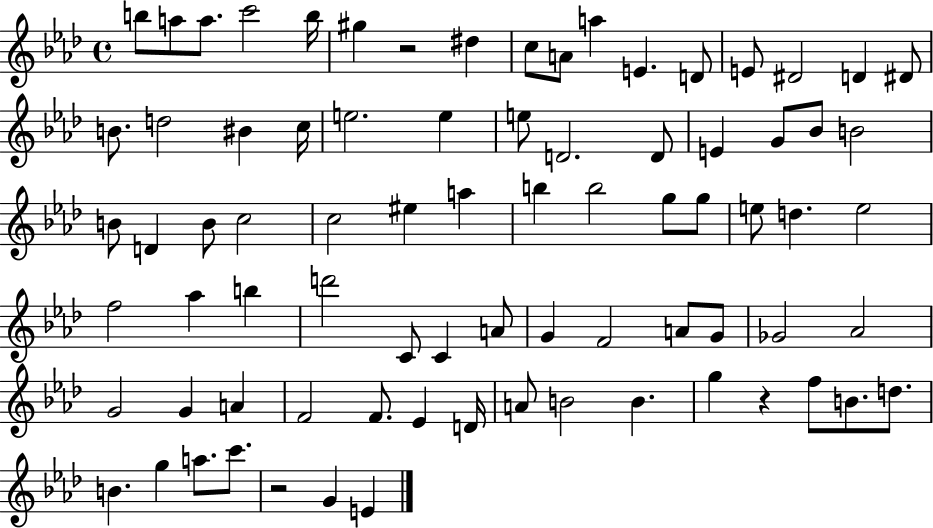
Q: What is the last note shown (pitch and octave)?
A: E4